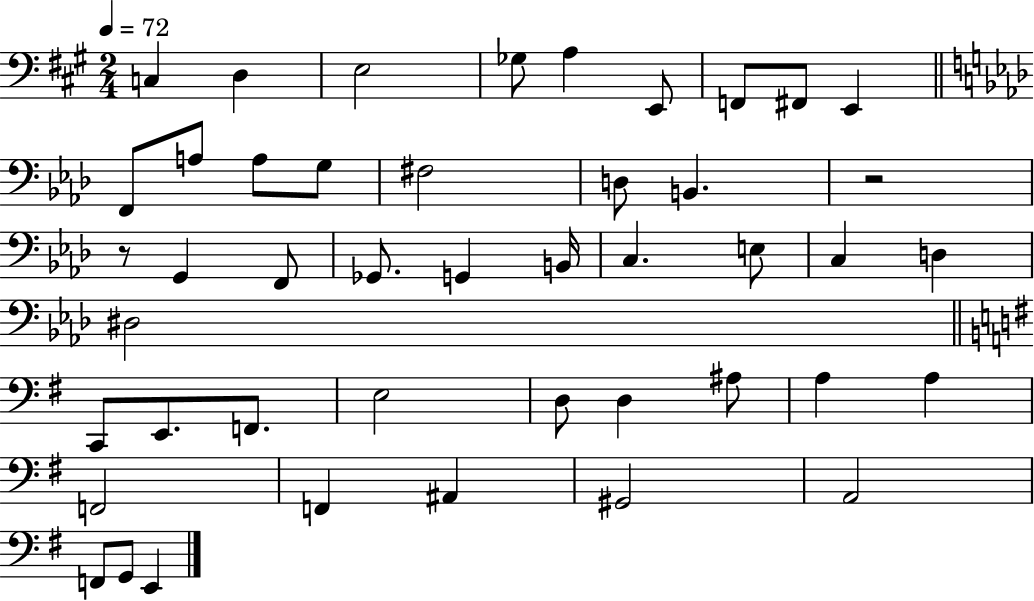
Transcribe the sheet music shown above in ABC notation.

X:1
T:
M:2/4
L:1/8
Q:1/4=72
K:A clef=bass
=C,2 D,2 | E,4 | _G, A,2 E,, | =F,, ^F,, E,,2 ||
K:Ab clef=bass
F,, =A, =A, G, | ^F,4 | =D, =B,,3 | z4 |
z G,,2 F,, | _G,,3/2 =G,,2 =B,,/2 | C,3 =E, | C,2 =D,2 |
^D,4 ||
K:G clef=bass
C,, E,,3/2 =F,,3/2 | E,4 | D, D,2 ^A, | A,2 A,2 |
=F,,4 | =F,,2 ^A,,2 | ^G,,4 | A,,4 |
=F,, G,, E,,2 |]